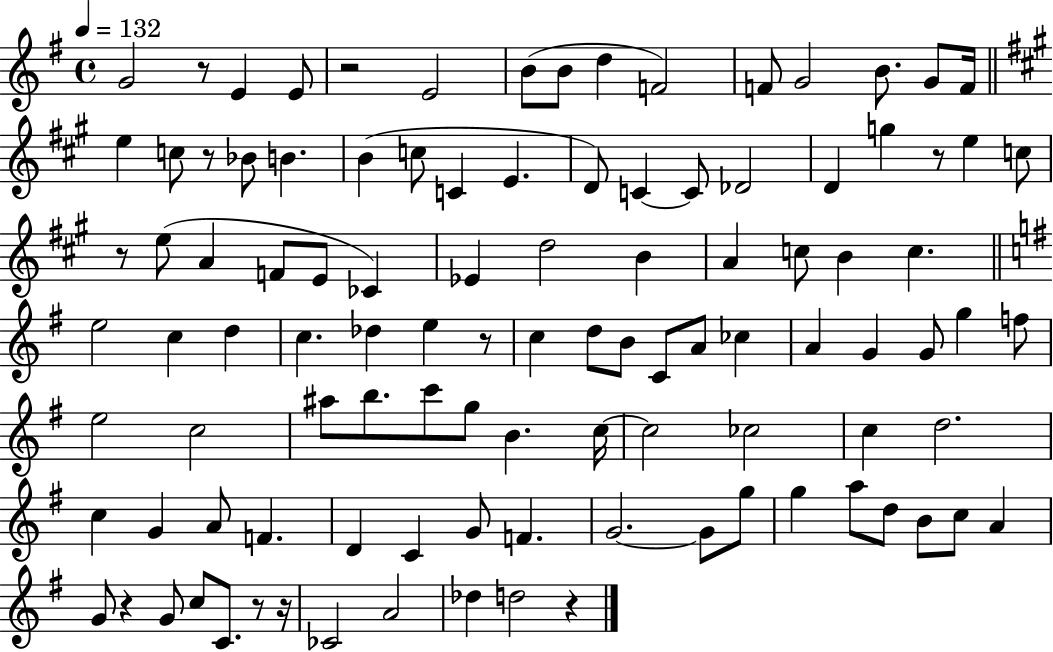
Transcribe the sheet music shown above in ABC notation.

X:1
T:
M:C
L:1/8
Q:1/4=132
K:G
G4 z E2 E | z4 E4 | (B B d2 =F4) | =F G4 B3/2 G =F/2 ||
K:A
e2 =c z _B =B3 | (B2 =c =C2 E3 | D) =C2- =C _D4 | D2 =g2 z e2 =c |
z (e A2 =F E _C2) | _E2 d4 B2 | A2 =c B2 =c3 ||
K:Em
e4 c2 d2 | c3 _d2 e2 z | c2 d B C A _c2 | A2 G2 G g2 =f |
e4 c4 | ^a b3/2 c' g B3 c/2- | c4 _c4 | c2 d6 |
c2 G2 A =F3 | D2 C2 G =F3 | G6- G g | g2 a d B c A2 |
G z2 G c C3/2 z z/2 | _C4 A4 | _d2 =d4 z2 |]